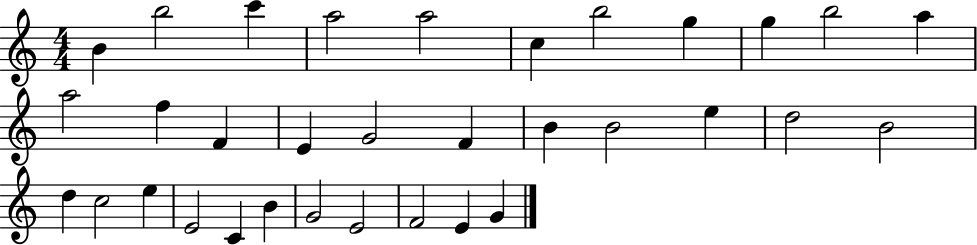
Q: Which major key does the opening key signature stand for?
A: C major